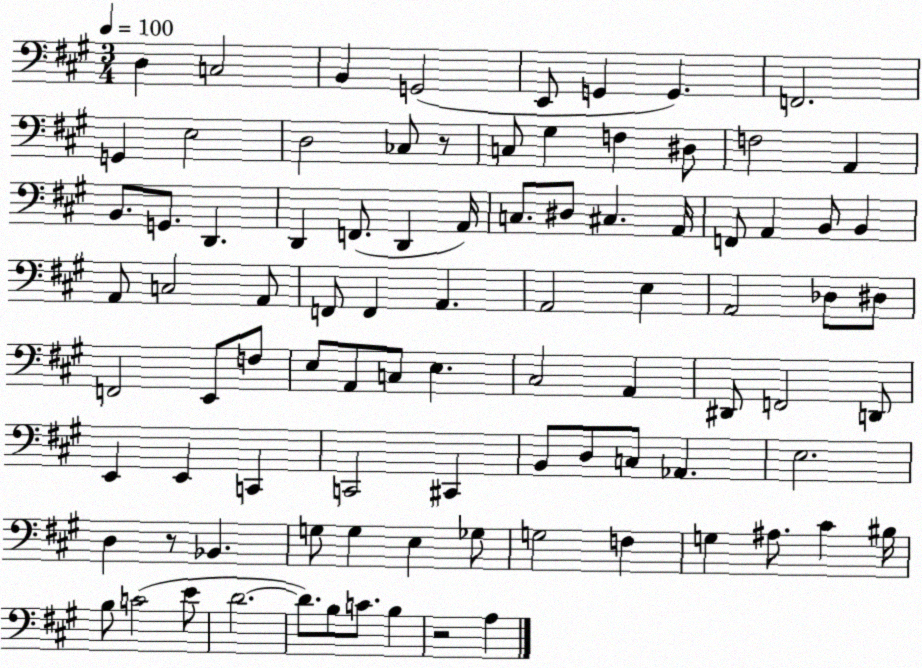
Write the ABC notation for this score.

X:1
T:
M:3/4
L:1/8
Q:1/4=100
K:A clef=bass
D,2 =C,4 | B,,2 (=G,,4 | E,, =G,,2 =G,,3) | =F,,6 |
=G,,2 E,4 | D,4 _C, z | =C, G,2 =F,2 ^D, | =F,4 A,,2 |
B,,3/2 =G,,3/2 D,,3 | D,,2 (=F,,3/2 D,,2 A,,/2) | =C,3/2 ^D, ^C,3 A,,/2 | =F,, A,,2 B,, B,,2 |
A,, =C,4 A,, | =F,, =F,,2 A,,3 | A,,4 E,2 | A,,4 _D, ^D, |
=F,,4 E,, =F, | E, A,, =C, E,3 | C,4 A,,2 | ^D,, =F,,4 =D,, |
E,,2 E,,2 =C,,2 | =C,,4 ^C,,2 | B,, D, =C, _A,,3 | E,6 |
D,2 z _B,,3 | =G, =G,2 E,2 _G, | =G,4 =F,2 | =G,2 ^A,3/2 C2 ^B,/2 |
B, (=C4 E | D6- | D3/2) B, =C3/2 B,2 | z4 A,2 |]